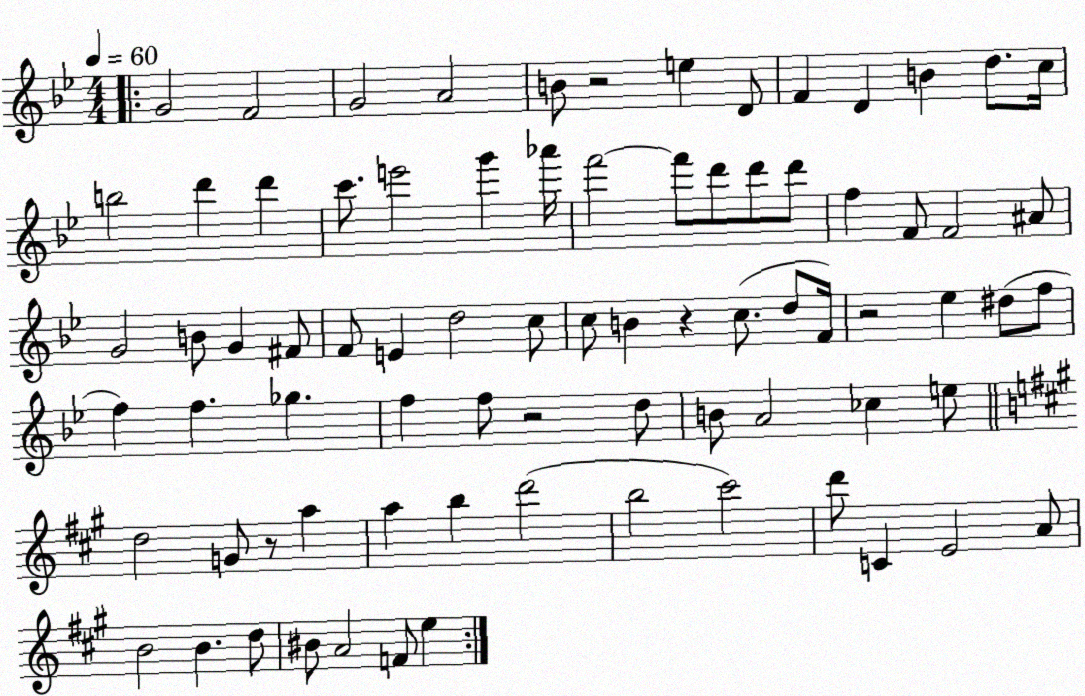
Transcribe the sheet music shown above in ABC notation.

X:1
T:
M:4/4
L:1/8
Q:1/4=60
K:Bb
|: G4 F4 | G4 A4 | =B z4 =e2 D | F2 D2 =B2 d3/2 c/2 |
=b4 d'2 d'2 | c'3/2 =e'4 g'2 _a'/2 | f'4- f' d' d' d' | f2 F F4 ^A |
G4 =B G2 ^F | F =E2 d4 c | c =B2 z2 (c3/2 d F/2) | z4 e2 (^d f |
f2) f3 _g3 | f2 f z4 d | =B A4 _c2 =e ||
K:A
d4 =G z a2 | a2 b2 (d'4 | b4 c'4) | d' =C2 E4 A |
B4 B3 d | ^B A4 =F e2 :|